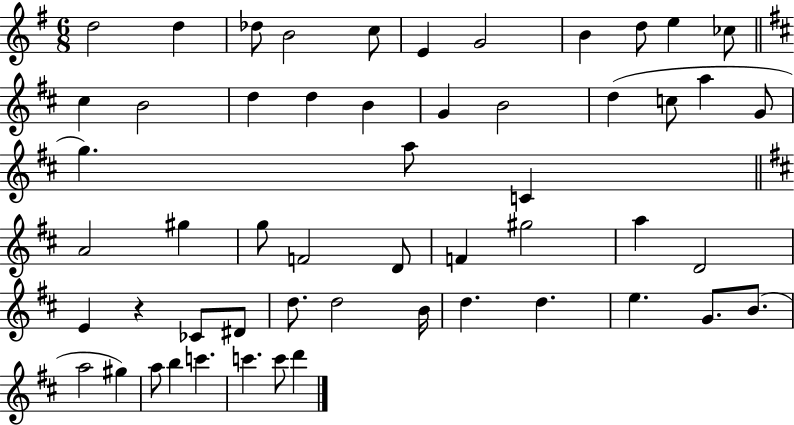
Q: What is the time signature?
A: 6/8